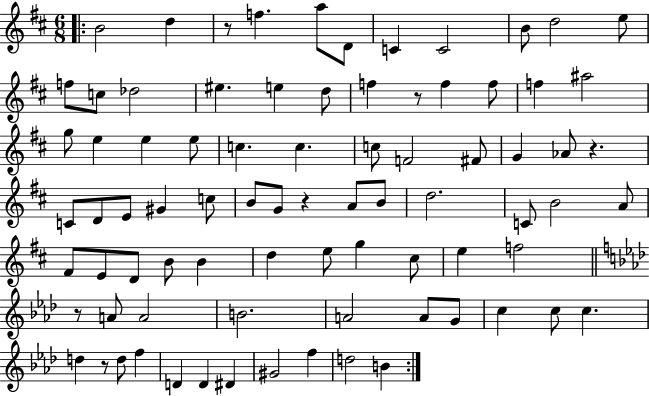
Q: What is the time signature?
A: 6/8